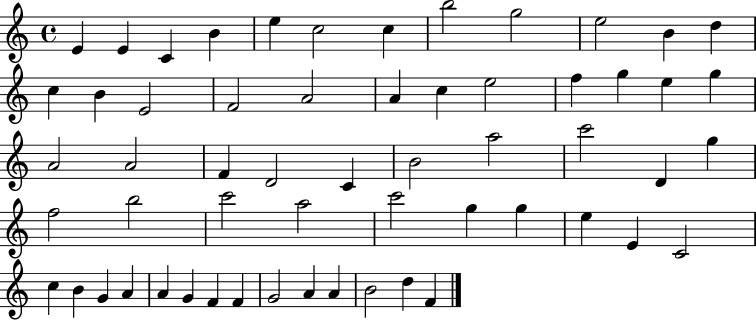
X:1
T:
M:C
L:1/8
K:C
E2 E2 C2 B2 | e2 c4 c2 | b4 g4 | e4 B2 d2 |
c2 B2 E4 | F4 A4 | A2 c2 e4 | f2 g2 e2 g2 |
A4 A4 | F2 D4 C2 | B4 a4 | c'4 D2 g2 |
f4 b4 | c'4 a4 | c'4 g2 g2 | e2 E2 C4 |
c2 B2 G2 A2 | A2 G2 F2 F2 | G4 A2 A2 | B4 d2 F2 |]